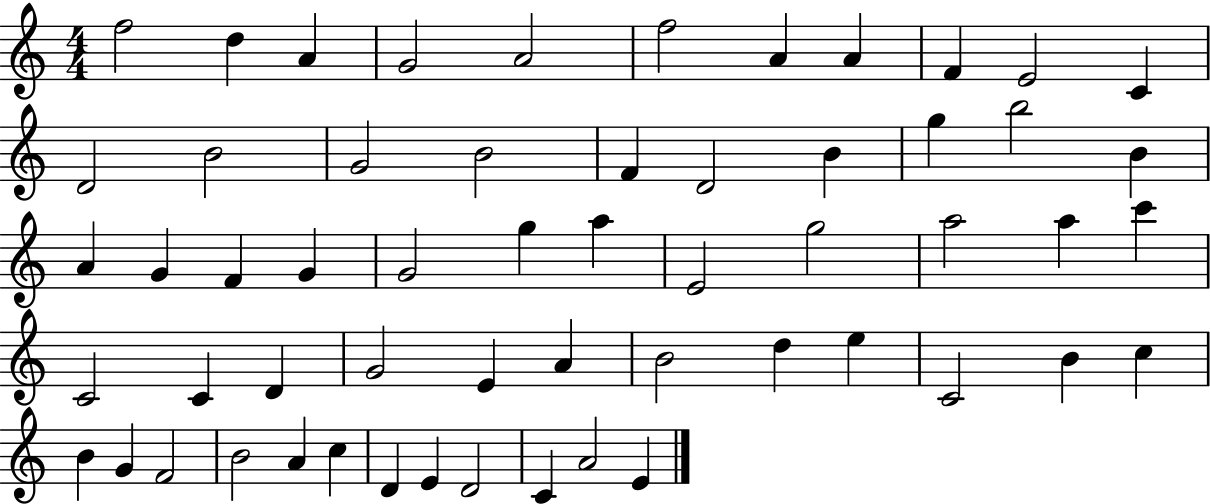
X:1
T:
M:4/4
L:1/8
K:C
f4 d2 A2 | G4 A4 | f4 A2 A2 | F2 E4 C2 |
D4 B4 | G4 B4 | F2 D4 B2 | g2 b4 B2 |
A2 G2 F2 G2 | G4 g2 a2 | E4 g4 | a4 a2 c'2 |
C4 C2 D2 | G4 E2 A2 | B4 d2 e2 | C4 B2 c2 |
B2 G2 F4 | B4 A2 c2 | D2 E2 D4 | C2 A4 E2 |]